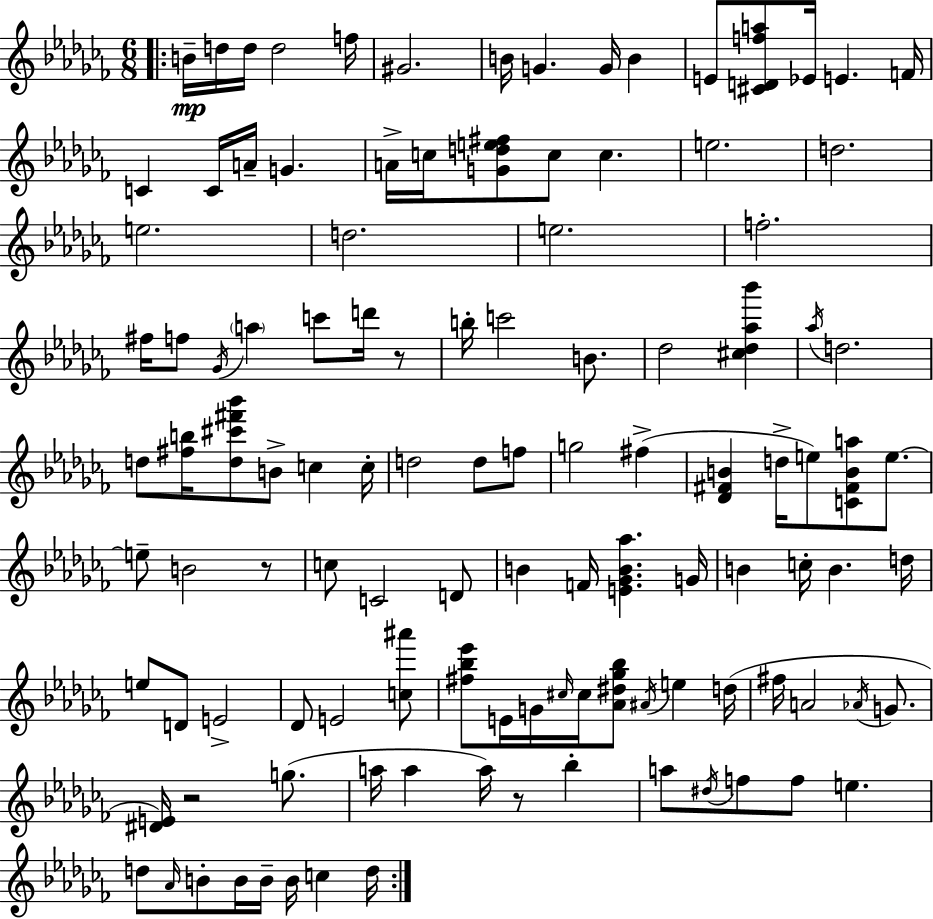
B4/s D5/s D5/s D5/h F5/s G#4/h. B4/s G4/q. G4/s B4/q E4/e [C#4,D4,F5,A5]/e Eb4/s E4/q. F4/s C4/q C4/s A4/s G4/q. A4/s C5/s [G4,D5,E5,F#5]/e C5/e C5/q. E5/h. D5/h. E5/h. D5/h. E5/h. F5/h. F#5/s F5/e {Gb4/s} A5/q C6/e D6/s R/e B5/s C6/h B4/e. Db5/h [C#5,Db5,Ab5,Bb6]/q {Ab5/s} D5/h. D5/e [F#5,B5]/s [D5,C#6,F#6,Bb6]/e B4/e C5/q C5/s D5/h D5/e F5/e G5/h F#5/q [Db4,F#4,B4]/q D5/s E5/e [C4,F#4,B4,A5]/e E5/e. E5/e B4/h R/e C5/e C4/h D4/e B4/q F4/s [E4,Gb4,B4,Ab5]/q. G4/s B4/q C5/s B4/q. D5/s E5/e D4/e E4/h Db4/e E4/h [C5,A#6]/e [F#5,Bb5,Eb6]/e E4/s G4/s {C#5/s} C#5/s [Ab4,D#5,Gb5,Bb5]/e {A#4/s} E5/q D5/s F#5/s A4/h {Ab4/s} G4/e. [D#4,E4]/s R/h G5/e. A5/s A5/q A5/s R/e Bb5/q A5/e {D#5/s} F5/e F5/e E5/q. D5/e {Ab4/s} B4/e B4/s B4/s B4/s C5/q D5/s